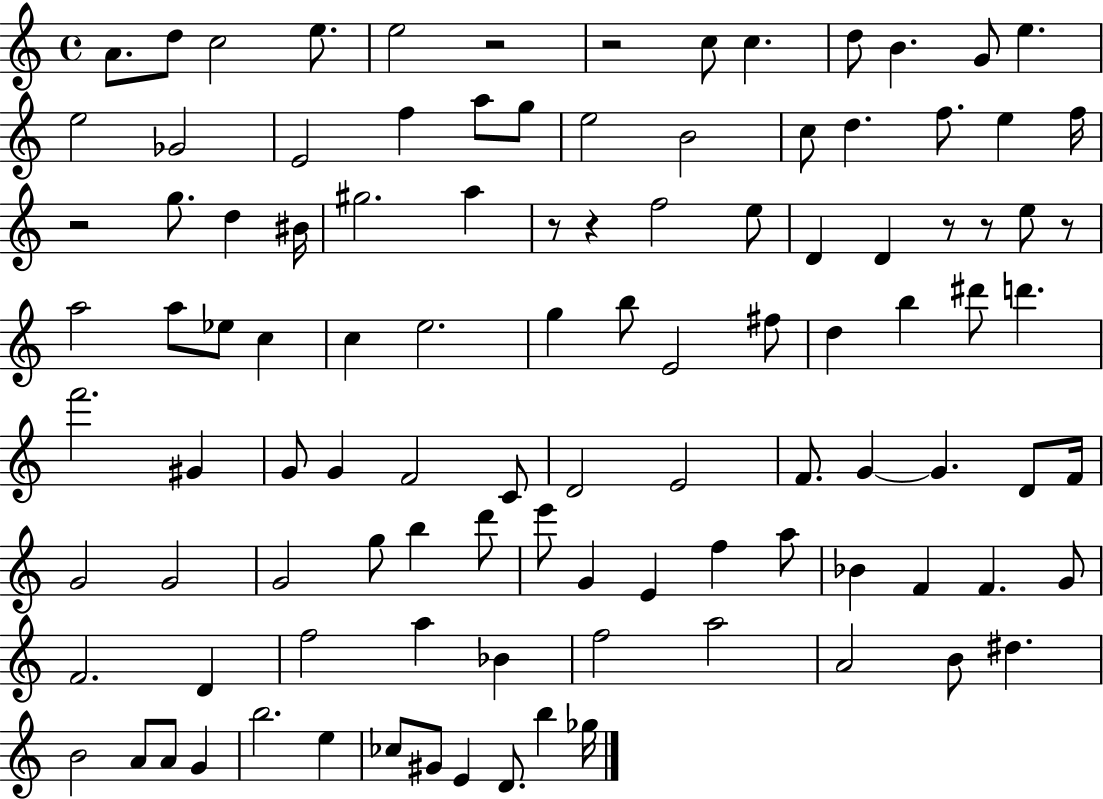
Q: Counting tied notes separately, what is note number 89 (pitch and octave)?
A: A4